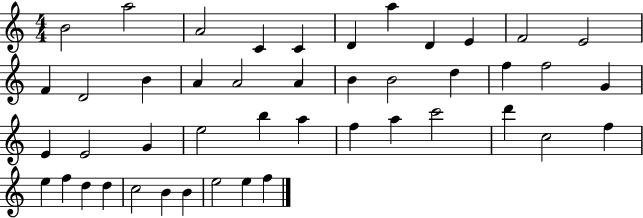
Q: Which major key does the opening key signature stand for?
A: C major